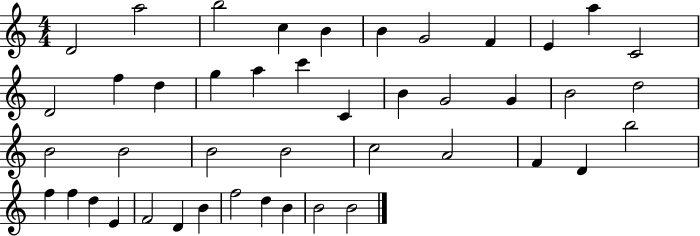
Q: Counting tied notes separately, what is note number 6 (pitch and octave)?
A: B4